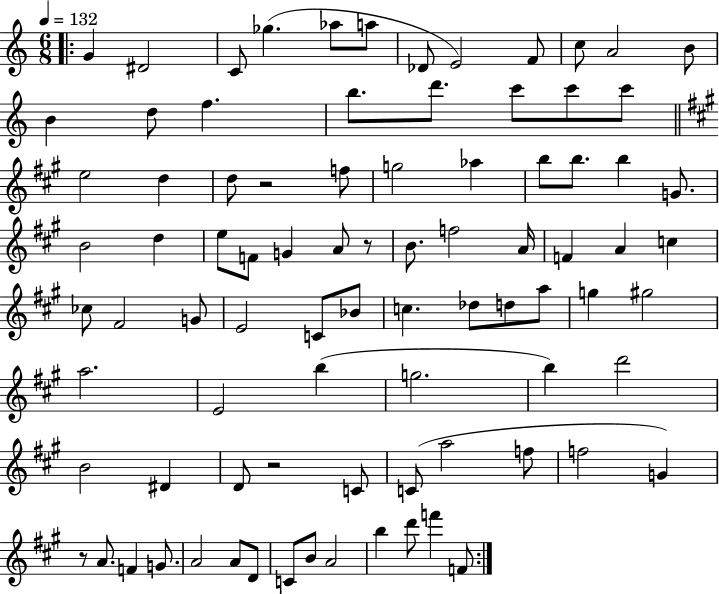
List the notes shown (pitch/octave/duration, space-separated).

G4/q D#4/h C4/e Gb5/q. Ab5/e A5/e Db4/e E4/h F4/e C5/e A4/h B4/e B4/q D5/e F5/q. B5/e. D6/e. C6/e C6/e C6/e E5/h D5/q D5/e R/h F5/e G5/h Ab5/q B5/e B5/e. B5/q G4/e. B4/h D5/q E5/e F4/e G4/q A4/e R/e B4/e. F5/h A4/s F4/q A4/q C5/q Cb5/e F#4/h G4/e E4/h C4/e Bb4/e C5/q. Db5/e D5/e A5/e G5/q G#5/h A5/h. E4/h B5/q G5/h. B5/q D6/h B4/h D#4/q D4/e R/h C4/e C4/e A5/h F5/e F5/h G4/q R/e A4/e. F4/q G4/e. A4/h A4/e D4/e C4/e B4/e A4/h B5/q D6/e F6/q F4/e